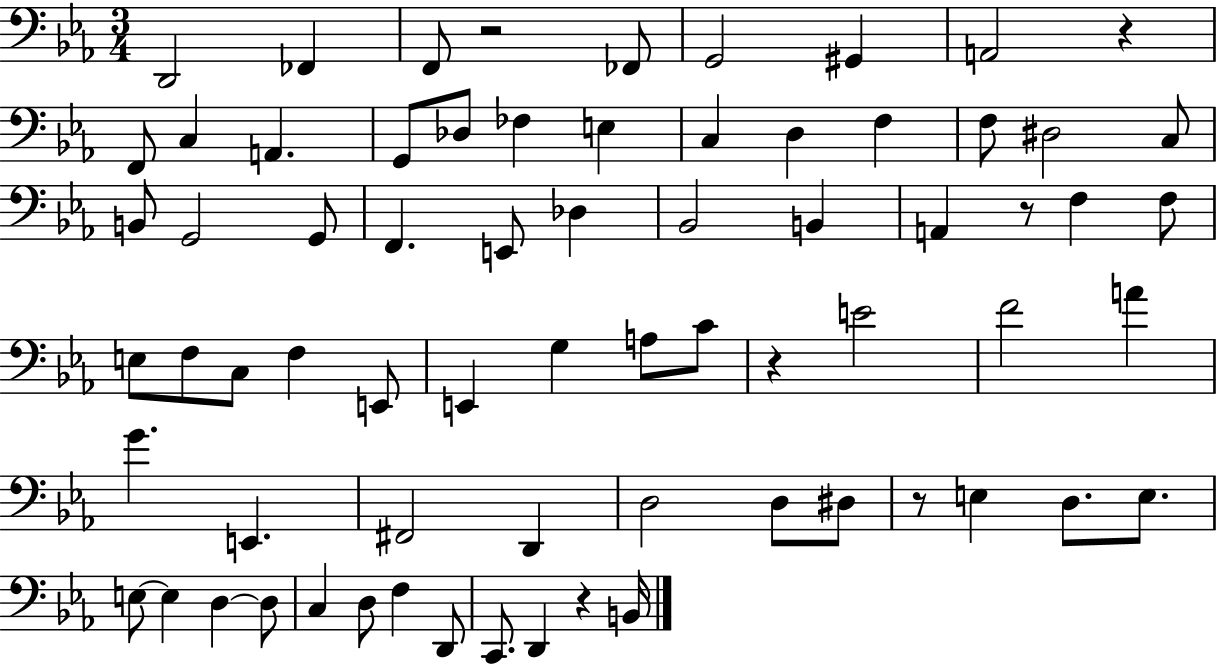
D2/h Fb2/q F2/e R/h Fb2/e G2/h G#2/q A2/h R/q F2/e C3/q A2/q. G2/e Db3/e Fb3/q E3/q C3/q D3/q F3/q F3/e D#3/h C3/e B2/e G2/h G2/e F2/q. E2/e Db3/q Bb2/h B2/q A2/q R/e F3/q F3/e E3/e F3/e C3/e F3/q E2/e E2/q G3/q A3/e C4/e R/q E4/h F4/h A4/q G4/q. E2/q. F#2/h D2/q D3/h D3/e D#3/e R/e E3/q D3/e. E3/e. E3/e E3/q D3/q D3/e C3/q D3/e F3/q D2/e C2/e. D2/q R/q B2/s